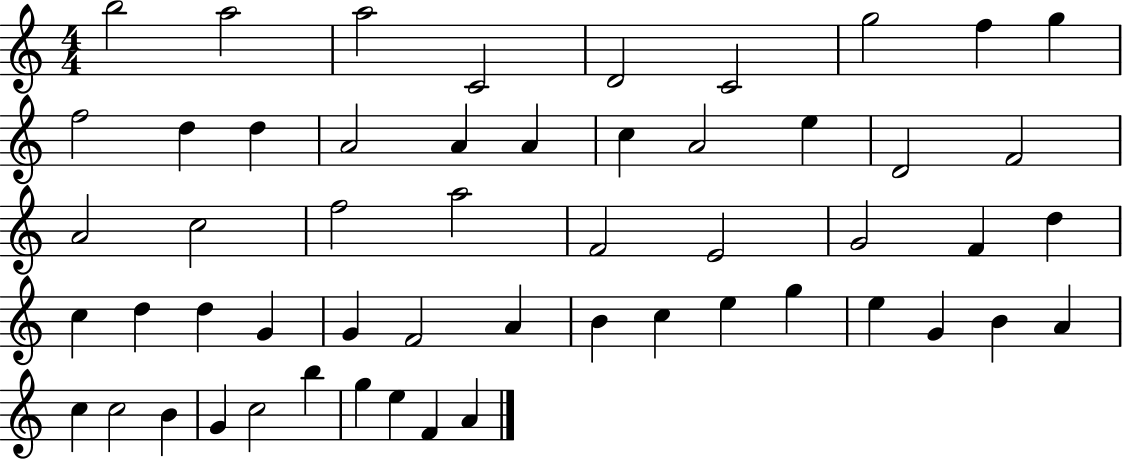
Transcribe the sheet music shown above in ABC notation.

X:1
T:
M:4/4
L:1/8
K:C
b4 a4 | a4 C4 | D4 C4 | g4 f2 g2 |
f4 d2 d2 | A4 A2 A2 | c2 A4 e2 | D4 F4 |
A4 c4 | f4 a4 | F4 E4 | G4 F2 d2 |
c2 d2 d2 G2 | G2 F4 A2 | B2 c2 e2 g2 | e2 G2 B2 A2 |
c2 c4 B2 | G2 c4 b2 | g2 e2 F2 A2 |]